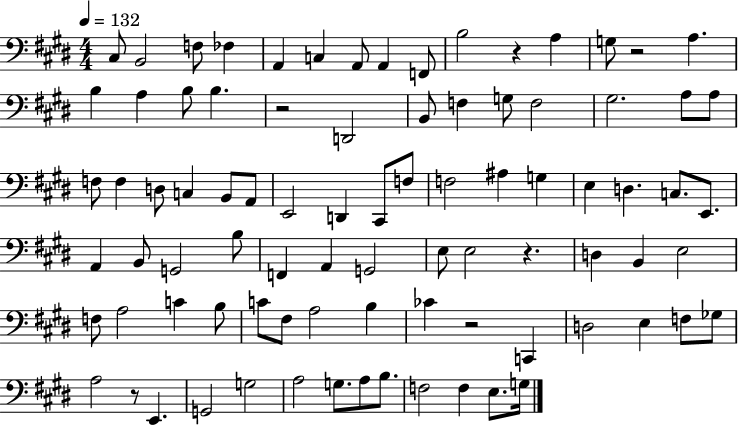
{
  \clef bass
  \numericTimeSignature
  \time 4/4
  \key e \major
  \tempo 4 = 132
  cis8 b,2 f8 fes4 | a,4 c4 a,8 a,4 f,8 | b2 r4 a4 | g8 r2 a4. | \break b4 a4 b8 b4. | r2 d,2 | b,8 f4 g8 f2 | gis2. a8 a8 | \break f8 f4 d8 c4 b,8 a,8 | e,2 d,4 cis,8 f8 | f2 ais4 g4 | e4 d4. c8. e,8. | \break a,4 b,8 g,2 b8 | f,4 a,4 g,2 | e8 e2 r4. | d4 b,4 e2 | \break f8 a2 c'4 b8 | c'8 fis8 a2 b4 | ces'4 r2 c,4 | d2 e4 f8 ges8 | \break a2 r8 e,4. | g,2 g2 | a2 g8. a8 b8. | f2 f4 e8. g16 | \break \bar "|."
}